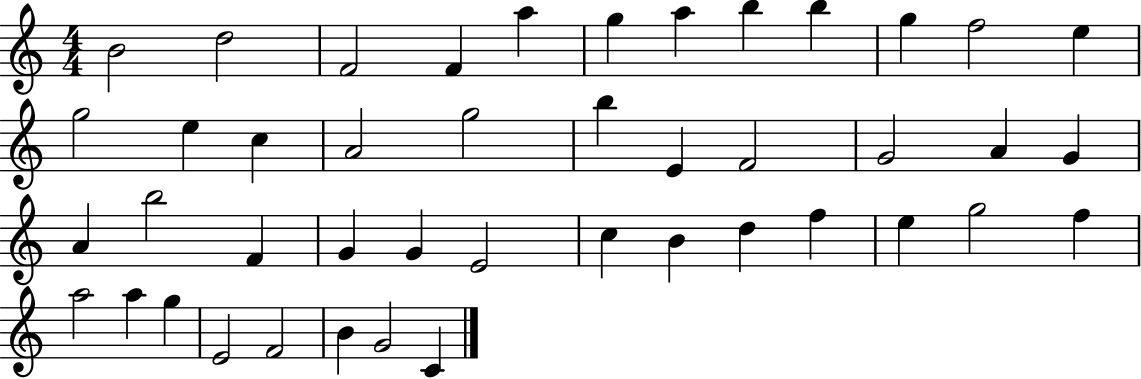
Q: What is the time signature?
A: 4/4